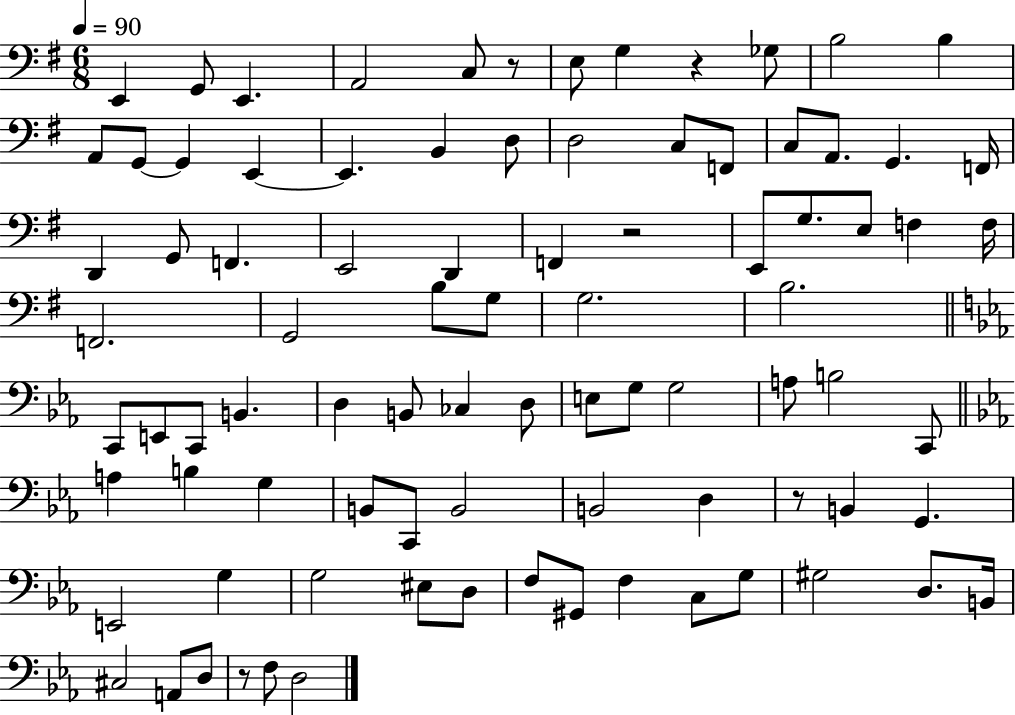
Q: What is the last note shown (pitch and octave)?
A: D3